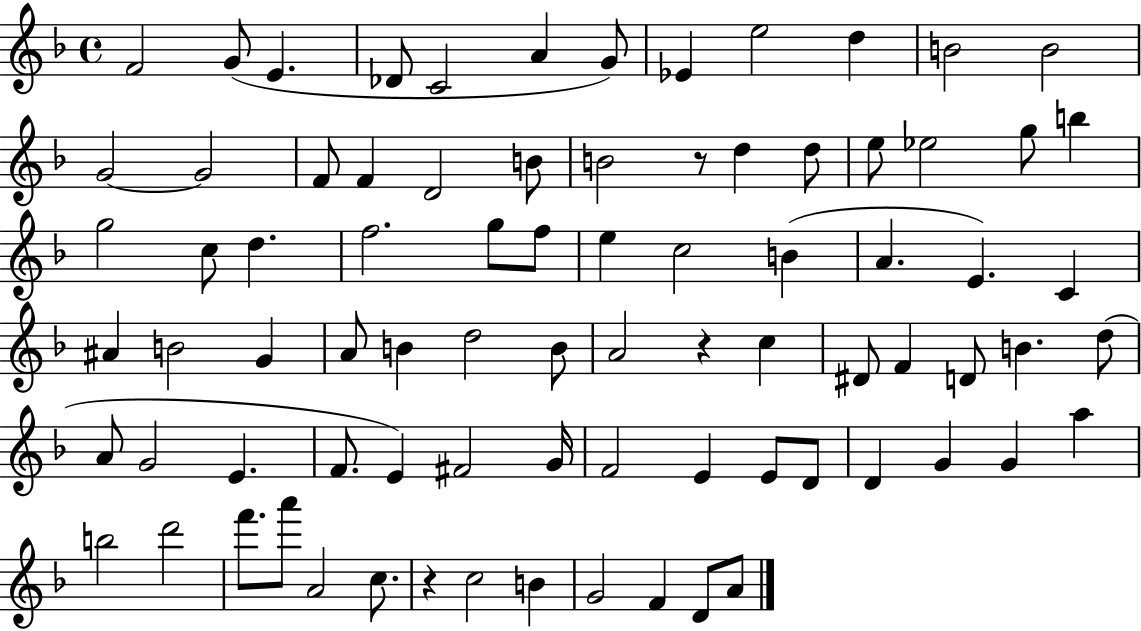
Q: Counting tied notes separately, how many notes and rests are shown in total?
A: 81